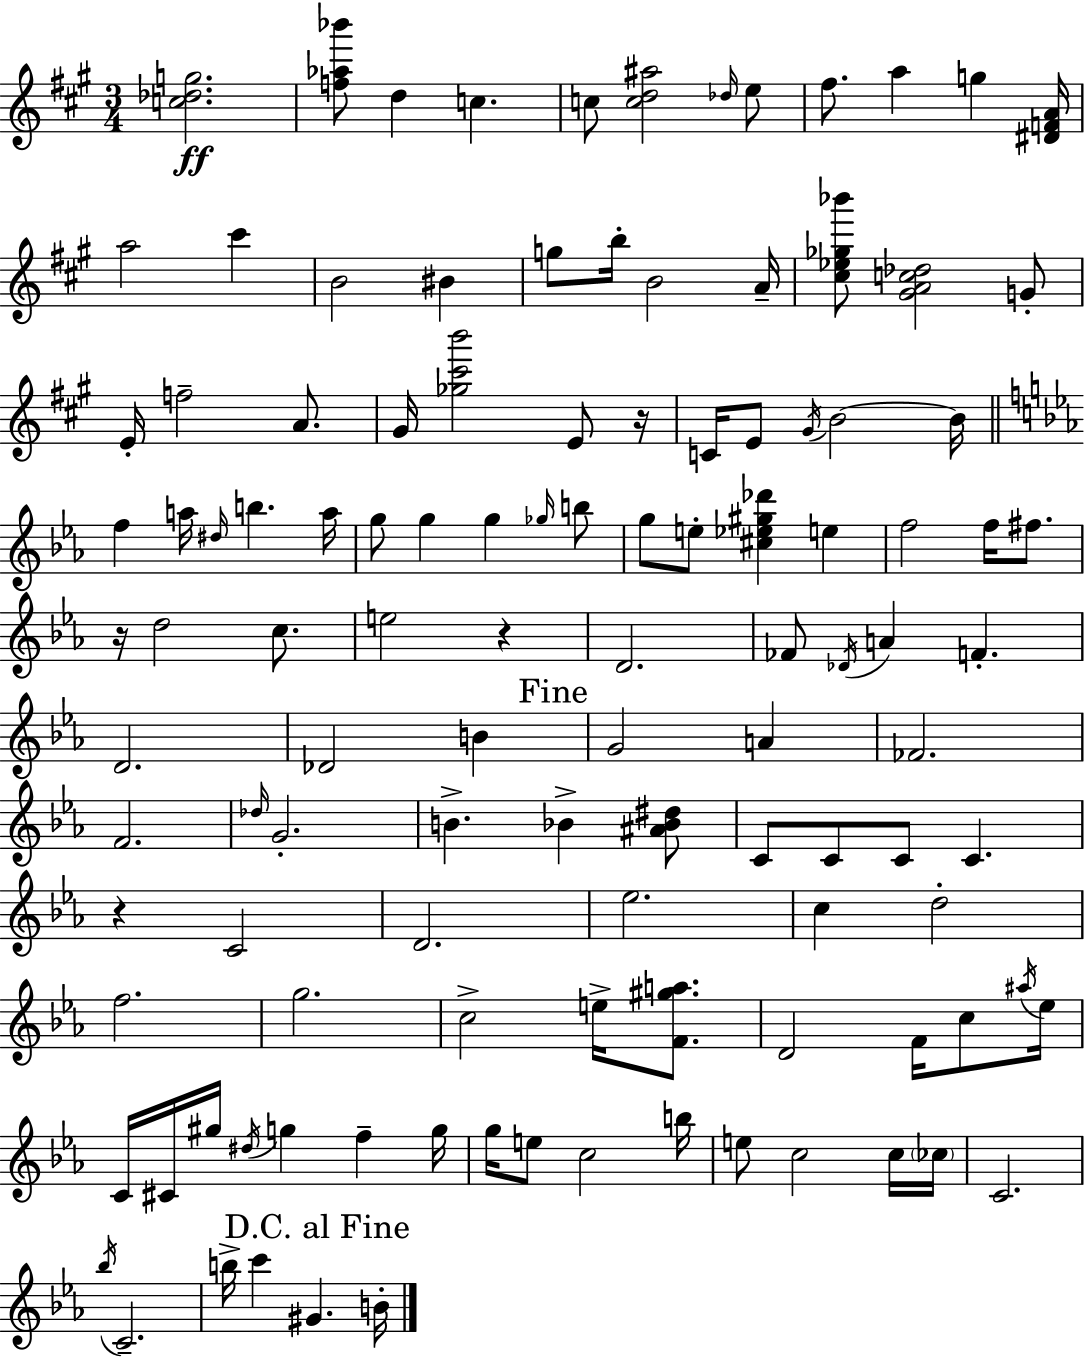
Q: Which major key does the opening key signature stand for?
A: A major